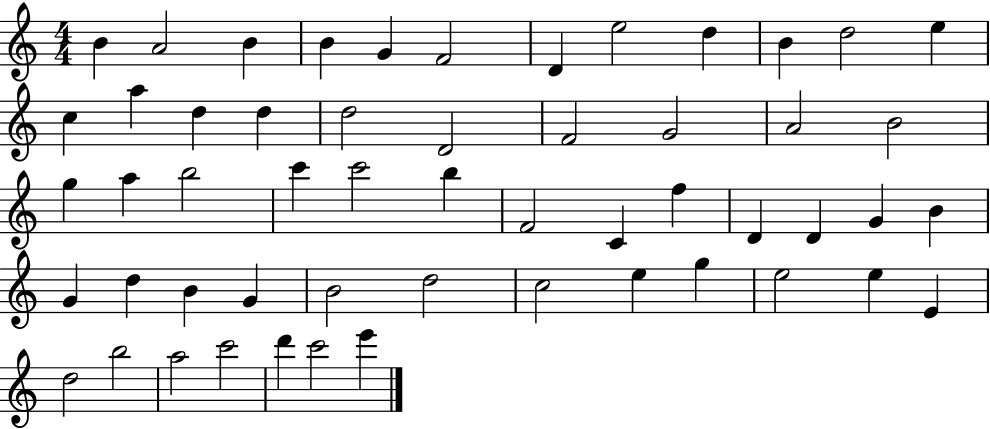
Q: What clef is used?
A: treble